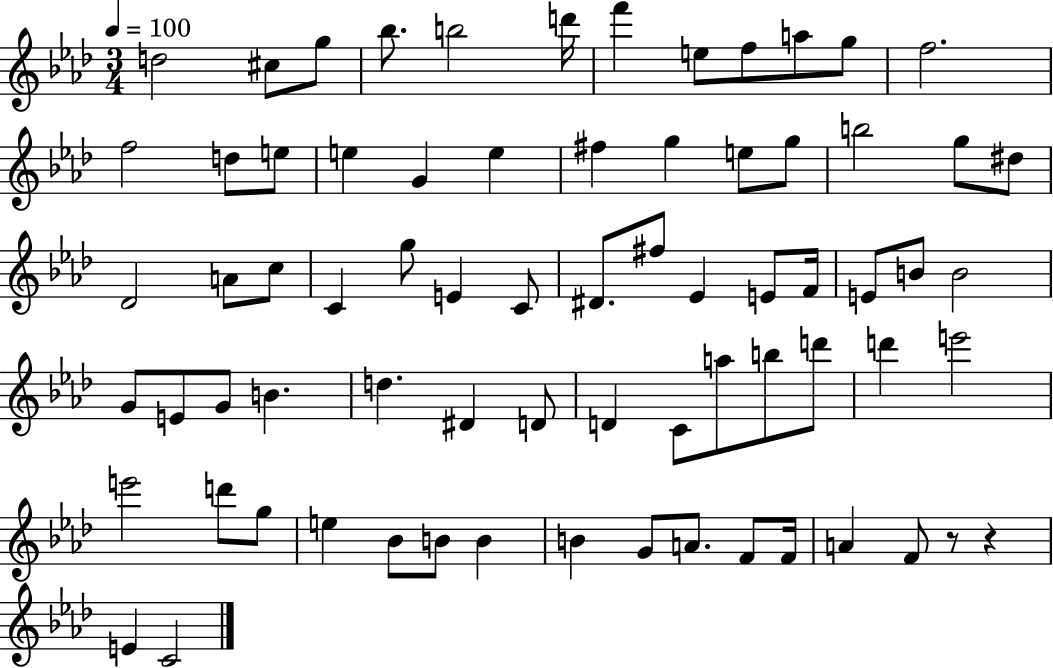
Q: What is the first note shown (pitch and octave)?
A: D5